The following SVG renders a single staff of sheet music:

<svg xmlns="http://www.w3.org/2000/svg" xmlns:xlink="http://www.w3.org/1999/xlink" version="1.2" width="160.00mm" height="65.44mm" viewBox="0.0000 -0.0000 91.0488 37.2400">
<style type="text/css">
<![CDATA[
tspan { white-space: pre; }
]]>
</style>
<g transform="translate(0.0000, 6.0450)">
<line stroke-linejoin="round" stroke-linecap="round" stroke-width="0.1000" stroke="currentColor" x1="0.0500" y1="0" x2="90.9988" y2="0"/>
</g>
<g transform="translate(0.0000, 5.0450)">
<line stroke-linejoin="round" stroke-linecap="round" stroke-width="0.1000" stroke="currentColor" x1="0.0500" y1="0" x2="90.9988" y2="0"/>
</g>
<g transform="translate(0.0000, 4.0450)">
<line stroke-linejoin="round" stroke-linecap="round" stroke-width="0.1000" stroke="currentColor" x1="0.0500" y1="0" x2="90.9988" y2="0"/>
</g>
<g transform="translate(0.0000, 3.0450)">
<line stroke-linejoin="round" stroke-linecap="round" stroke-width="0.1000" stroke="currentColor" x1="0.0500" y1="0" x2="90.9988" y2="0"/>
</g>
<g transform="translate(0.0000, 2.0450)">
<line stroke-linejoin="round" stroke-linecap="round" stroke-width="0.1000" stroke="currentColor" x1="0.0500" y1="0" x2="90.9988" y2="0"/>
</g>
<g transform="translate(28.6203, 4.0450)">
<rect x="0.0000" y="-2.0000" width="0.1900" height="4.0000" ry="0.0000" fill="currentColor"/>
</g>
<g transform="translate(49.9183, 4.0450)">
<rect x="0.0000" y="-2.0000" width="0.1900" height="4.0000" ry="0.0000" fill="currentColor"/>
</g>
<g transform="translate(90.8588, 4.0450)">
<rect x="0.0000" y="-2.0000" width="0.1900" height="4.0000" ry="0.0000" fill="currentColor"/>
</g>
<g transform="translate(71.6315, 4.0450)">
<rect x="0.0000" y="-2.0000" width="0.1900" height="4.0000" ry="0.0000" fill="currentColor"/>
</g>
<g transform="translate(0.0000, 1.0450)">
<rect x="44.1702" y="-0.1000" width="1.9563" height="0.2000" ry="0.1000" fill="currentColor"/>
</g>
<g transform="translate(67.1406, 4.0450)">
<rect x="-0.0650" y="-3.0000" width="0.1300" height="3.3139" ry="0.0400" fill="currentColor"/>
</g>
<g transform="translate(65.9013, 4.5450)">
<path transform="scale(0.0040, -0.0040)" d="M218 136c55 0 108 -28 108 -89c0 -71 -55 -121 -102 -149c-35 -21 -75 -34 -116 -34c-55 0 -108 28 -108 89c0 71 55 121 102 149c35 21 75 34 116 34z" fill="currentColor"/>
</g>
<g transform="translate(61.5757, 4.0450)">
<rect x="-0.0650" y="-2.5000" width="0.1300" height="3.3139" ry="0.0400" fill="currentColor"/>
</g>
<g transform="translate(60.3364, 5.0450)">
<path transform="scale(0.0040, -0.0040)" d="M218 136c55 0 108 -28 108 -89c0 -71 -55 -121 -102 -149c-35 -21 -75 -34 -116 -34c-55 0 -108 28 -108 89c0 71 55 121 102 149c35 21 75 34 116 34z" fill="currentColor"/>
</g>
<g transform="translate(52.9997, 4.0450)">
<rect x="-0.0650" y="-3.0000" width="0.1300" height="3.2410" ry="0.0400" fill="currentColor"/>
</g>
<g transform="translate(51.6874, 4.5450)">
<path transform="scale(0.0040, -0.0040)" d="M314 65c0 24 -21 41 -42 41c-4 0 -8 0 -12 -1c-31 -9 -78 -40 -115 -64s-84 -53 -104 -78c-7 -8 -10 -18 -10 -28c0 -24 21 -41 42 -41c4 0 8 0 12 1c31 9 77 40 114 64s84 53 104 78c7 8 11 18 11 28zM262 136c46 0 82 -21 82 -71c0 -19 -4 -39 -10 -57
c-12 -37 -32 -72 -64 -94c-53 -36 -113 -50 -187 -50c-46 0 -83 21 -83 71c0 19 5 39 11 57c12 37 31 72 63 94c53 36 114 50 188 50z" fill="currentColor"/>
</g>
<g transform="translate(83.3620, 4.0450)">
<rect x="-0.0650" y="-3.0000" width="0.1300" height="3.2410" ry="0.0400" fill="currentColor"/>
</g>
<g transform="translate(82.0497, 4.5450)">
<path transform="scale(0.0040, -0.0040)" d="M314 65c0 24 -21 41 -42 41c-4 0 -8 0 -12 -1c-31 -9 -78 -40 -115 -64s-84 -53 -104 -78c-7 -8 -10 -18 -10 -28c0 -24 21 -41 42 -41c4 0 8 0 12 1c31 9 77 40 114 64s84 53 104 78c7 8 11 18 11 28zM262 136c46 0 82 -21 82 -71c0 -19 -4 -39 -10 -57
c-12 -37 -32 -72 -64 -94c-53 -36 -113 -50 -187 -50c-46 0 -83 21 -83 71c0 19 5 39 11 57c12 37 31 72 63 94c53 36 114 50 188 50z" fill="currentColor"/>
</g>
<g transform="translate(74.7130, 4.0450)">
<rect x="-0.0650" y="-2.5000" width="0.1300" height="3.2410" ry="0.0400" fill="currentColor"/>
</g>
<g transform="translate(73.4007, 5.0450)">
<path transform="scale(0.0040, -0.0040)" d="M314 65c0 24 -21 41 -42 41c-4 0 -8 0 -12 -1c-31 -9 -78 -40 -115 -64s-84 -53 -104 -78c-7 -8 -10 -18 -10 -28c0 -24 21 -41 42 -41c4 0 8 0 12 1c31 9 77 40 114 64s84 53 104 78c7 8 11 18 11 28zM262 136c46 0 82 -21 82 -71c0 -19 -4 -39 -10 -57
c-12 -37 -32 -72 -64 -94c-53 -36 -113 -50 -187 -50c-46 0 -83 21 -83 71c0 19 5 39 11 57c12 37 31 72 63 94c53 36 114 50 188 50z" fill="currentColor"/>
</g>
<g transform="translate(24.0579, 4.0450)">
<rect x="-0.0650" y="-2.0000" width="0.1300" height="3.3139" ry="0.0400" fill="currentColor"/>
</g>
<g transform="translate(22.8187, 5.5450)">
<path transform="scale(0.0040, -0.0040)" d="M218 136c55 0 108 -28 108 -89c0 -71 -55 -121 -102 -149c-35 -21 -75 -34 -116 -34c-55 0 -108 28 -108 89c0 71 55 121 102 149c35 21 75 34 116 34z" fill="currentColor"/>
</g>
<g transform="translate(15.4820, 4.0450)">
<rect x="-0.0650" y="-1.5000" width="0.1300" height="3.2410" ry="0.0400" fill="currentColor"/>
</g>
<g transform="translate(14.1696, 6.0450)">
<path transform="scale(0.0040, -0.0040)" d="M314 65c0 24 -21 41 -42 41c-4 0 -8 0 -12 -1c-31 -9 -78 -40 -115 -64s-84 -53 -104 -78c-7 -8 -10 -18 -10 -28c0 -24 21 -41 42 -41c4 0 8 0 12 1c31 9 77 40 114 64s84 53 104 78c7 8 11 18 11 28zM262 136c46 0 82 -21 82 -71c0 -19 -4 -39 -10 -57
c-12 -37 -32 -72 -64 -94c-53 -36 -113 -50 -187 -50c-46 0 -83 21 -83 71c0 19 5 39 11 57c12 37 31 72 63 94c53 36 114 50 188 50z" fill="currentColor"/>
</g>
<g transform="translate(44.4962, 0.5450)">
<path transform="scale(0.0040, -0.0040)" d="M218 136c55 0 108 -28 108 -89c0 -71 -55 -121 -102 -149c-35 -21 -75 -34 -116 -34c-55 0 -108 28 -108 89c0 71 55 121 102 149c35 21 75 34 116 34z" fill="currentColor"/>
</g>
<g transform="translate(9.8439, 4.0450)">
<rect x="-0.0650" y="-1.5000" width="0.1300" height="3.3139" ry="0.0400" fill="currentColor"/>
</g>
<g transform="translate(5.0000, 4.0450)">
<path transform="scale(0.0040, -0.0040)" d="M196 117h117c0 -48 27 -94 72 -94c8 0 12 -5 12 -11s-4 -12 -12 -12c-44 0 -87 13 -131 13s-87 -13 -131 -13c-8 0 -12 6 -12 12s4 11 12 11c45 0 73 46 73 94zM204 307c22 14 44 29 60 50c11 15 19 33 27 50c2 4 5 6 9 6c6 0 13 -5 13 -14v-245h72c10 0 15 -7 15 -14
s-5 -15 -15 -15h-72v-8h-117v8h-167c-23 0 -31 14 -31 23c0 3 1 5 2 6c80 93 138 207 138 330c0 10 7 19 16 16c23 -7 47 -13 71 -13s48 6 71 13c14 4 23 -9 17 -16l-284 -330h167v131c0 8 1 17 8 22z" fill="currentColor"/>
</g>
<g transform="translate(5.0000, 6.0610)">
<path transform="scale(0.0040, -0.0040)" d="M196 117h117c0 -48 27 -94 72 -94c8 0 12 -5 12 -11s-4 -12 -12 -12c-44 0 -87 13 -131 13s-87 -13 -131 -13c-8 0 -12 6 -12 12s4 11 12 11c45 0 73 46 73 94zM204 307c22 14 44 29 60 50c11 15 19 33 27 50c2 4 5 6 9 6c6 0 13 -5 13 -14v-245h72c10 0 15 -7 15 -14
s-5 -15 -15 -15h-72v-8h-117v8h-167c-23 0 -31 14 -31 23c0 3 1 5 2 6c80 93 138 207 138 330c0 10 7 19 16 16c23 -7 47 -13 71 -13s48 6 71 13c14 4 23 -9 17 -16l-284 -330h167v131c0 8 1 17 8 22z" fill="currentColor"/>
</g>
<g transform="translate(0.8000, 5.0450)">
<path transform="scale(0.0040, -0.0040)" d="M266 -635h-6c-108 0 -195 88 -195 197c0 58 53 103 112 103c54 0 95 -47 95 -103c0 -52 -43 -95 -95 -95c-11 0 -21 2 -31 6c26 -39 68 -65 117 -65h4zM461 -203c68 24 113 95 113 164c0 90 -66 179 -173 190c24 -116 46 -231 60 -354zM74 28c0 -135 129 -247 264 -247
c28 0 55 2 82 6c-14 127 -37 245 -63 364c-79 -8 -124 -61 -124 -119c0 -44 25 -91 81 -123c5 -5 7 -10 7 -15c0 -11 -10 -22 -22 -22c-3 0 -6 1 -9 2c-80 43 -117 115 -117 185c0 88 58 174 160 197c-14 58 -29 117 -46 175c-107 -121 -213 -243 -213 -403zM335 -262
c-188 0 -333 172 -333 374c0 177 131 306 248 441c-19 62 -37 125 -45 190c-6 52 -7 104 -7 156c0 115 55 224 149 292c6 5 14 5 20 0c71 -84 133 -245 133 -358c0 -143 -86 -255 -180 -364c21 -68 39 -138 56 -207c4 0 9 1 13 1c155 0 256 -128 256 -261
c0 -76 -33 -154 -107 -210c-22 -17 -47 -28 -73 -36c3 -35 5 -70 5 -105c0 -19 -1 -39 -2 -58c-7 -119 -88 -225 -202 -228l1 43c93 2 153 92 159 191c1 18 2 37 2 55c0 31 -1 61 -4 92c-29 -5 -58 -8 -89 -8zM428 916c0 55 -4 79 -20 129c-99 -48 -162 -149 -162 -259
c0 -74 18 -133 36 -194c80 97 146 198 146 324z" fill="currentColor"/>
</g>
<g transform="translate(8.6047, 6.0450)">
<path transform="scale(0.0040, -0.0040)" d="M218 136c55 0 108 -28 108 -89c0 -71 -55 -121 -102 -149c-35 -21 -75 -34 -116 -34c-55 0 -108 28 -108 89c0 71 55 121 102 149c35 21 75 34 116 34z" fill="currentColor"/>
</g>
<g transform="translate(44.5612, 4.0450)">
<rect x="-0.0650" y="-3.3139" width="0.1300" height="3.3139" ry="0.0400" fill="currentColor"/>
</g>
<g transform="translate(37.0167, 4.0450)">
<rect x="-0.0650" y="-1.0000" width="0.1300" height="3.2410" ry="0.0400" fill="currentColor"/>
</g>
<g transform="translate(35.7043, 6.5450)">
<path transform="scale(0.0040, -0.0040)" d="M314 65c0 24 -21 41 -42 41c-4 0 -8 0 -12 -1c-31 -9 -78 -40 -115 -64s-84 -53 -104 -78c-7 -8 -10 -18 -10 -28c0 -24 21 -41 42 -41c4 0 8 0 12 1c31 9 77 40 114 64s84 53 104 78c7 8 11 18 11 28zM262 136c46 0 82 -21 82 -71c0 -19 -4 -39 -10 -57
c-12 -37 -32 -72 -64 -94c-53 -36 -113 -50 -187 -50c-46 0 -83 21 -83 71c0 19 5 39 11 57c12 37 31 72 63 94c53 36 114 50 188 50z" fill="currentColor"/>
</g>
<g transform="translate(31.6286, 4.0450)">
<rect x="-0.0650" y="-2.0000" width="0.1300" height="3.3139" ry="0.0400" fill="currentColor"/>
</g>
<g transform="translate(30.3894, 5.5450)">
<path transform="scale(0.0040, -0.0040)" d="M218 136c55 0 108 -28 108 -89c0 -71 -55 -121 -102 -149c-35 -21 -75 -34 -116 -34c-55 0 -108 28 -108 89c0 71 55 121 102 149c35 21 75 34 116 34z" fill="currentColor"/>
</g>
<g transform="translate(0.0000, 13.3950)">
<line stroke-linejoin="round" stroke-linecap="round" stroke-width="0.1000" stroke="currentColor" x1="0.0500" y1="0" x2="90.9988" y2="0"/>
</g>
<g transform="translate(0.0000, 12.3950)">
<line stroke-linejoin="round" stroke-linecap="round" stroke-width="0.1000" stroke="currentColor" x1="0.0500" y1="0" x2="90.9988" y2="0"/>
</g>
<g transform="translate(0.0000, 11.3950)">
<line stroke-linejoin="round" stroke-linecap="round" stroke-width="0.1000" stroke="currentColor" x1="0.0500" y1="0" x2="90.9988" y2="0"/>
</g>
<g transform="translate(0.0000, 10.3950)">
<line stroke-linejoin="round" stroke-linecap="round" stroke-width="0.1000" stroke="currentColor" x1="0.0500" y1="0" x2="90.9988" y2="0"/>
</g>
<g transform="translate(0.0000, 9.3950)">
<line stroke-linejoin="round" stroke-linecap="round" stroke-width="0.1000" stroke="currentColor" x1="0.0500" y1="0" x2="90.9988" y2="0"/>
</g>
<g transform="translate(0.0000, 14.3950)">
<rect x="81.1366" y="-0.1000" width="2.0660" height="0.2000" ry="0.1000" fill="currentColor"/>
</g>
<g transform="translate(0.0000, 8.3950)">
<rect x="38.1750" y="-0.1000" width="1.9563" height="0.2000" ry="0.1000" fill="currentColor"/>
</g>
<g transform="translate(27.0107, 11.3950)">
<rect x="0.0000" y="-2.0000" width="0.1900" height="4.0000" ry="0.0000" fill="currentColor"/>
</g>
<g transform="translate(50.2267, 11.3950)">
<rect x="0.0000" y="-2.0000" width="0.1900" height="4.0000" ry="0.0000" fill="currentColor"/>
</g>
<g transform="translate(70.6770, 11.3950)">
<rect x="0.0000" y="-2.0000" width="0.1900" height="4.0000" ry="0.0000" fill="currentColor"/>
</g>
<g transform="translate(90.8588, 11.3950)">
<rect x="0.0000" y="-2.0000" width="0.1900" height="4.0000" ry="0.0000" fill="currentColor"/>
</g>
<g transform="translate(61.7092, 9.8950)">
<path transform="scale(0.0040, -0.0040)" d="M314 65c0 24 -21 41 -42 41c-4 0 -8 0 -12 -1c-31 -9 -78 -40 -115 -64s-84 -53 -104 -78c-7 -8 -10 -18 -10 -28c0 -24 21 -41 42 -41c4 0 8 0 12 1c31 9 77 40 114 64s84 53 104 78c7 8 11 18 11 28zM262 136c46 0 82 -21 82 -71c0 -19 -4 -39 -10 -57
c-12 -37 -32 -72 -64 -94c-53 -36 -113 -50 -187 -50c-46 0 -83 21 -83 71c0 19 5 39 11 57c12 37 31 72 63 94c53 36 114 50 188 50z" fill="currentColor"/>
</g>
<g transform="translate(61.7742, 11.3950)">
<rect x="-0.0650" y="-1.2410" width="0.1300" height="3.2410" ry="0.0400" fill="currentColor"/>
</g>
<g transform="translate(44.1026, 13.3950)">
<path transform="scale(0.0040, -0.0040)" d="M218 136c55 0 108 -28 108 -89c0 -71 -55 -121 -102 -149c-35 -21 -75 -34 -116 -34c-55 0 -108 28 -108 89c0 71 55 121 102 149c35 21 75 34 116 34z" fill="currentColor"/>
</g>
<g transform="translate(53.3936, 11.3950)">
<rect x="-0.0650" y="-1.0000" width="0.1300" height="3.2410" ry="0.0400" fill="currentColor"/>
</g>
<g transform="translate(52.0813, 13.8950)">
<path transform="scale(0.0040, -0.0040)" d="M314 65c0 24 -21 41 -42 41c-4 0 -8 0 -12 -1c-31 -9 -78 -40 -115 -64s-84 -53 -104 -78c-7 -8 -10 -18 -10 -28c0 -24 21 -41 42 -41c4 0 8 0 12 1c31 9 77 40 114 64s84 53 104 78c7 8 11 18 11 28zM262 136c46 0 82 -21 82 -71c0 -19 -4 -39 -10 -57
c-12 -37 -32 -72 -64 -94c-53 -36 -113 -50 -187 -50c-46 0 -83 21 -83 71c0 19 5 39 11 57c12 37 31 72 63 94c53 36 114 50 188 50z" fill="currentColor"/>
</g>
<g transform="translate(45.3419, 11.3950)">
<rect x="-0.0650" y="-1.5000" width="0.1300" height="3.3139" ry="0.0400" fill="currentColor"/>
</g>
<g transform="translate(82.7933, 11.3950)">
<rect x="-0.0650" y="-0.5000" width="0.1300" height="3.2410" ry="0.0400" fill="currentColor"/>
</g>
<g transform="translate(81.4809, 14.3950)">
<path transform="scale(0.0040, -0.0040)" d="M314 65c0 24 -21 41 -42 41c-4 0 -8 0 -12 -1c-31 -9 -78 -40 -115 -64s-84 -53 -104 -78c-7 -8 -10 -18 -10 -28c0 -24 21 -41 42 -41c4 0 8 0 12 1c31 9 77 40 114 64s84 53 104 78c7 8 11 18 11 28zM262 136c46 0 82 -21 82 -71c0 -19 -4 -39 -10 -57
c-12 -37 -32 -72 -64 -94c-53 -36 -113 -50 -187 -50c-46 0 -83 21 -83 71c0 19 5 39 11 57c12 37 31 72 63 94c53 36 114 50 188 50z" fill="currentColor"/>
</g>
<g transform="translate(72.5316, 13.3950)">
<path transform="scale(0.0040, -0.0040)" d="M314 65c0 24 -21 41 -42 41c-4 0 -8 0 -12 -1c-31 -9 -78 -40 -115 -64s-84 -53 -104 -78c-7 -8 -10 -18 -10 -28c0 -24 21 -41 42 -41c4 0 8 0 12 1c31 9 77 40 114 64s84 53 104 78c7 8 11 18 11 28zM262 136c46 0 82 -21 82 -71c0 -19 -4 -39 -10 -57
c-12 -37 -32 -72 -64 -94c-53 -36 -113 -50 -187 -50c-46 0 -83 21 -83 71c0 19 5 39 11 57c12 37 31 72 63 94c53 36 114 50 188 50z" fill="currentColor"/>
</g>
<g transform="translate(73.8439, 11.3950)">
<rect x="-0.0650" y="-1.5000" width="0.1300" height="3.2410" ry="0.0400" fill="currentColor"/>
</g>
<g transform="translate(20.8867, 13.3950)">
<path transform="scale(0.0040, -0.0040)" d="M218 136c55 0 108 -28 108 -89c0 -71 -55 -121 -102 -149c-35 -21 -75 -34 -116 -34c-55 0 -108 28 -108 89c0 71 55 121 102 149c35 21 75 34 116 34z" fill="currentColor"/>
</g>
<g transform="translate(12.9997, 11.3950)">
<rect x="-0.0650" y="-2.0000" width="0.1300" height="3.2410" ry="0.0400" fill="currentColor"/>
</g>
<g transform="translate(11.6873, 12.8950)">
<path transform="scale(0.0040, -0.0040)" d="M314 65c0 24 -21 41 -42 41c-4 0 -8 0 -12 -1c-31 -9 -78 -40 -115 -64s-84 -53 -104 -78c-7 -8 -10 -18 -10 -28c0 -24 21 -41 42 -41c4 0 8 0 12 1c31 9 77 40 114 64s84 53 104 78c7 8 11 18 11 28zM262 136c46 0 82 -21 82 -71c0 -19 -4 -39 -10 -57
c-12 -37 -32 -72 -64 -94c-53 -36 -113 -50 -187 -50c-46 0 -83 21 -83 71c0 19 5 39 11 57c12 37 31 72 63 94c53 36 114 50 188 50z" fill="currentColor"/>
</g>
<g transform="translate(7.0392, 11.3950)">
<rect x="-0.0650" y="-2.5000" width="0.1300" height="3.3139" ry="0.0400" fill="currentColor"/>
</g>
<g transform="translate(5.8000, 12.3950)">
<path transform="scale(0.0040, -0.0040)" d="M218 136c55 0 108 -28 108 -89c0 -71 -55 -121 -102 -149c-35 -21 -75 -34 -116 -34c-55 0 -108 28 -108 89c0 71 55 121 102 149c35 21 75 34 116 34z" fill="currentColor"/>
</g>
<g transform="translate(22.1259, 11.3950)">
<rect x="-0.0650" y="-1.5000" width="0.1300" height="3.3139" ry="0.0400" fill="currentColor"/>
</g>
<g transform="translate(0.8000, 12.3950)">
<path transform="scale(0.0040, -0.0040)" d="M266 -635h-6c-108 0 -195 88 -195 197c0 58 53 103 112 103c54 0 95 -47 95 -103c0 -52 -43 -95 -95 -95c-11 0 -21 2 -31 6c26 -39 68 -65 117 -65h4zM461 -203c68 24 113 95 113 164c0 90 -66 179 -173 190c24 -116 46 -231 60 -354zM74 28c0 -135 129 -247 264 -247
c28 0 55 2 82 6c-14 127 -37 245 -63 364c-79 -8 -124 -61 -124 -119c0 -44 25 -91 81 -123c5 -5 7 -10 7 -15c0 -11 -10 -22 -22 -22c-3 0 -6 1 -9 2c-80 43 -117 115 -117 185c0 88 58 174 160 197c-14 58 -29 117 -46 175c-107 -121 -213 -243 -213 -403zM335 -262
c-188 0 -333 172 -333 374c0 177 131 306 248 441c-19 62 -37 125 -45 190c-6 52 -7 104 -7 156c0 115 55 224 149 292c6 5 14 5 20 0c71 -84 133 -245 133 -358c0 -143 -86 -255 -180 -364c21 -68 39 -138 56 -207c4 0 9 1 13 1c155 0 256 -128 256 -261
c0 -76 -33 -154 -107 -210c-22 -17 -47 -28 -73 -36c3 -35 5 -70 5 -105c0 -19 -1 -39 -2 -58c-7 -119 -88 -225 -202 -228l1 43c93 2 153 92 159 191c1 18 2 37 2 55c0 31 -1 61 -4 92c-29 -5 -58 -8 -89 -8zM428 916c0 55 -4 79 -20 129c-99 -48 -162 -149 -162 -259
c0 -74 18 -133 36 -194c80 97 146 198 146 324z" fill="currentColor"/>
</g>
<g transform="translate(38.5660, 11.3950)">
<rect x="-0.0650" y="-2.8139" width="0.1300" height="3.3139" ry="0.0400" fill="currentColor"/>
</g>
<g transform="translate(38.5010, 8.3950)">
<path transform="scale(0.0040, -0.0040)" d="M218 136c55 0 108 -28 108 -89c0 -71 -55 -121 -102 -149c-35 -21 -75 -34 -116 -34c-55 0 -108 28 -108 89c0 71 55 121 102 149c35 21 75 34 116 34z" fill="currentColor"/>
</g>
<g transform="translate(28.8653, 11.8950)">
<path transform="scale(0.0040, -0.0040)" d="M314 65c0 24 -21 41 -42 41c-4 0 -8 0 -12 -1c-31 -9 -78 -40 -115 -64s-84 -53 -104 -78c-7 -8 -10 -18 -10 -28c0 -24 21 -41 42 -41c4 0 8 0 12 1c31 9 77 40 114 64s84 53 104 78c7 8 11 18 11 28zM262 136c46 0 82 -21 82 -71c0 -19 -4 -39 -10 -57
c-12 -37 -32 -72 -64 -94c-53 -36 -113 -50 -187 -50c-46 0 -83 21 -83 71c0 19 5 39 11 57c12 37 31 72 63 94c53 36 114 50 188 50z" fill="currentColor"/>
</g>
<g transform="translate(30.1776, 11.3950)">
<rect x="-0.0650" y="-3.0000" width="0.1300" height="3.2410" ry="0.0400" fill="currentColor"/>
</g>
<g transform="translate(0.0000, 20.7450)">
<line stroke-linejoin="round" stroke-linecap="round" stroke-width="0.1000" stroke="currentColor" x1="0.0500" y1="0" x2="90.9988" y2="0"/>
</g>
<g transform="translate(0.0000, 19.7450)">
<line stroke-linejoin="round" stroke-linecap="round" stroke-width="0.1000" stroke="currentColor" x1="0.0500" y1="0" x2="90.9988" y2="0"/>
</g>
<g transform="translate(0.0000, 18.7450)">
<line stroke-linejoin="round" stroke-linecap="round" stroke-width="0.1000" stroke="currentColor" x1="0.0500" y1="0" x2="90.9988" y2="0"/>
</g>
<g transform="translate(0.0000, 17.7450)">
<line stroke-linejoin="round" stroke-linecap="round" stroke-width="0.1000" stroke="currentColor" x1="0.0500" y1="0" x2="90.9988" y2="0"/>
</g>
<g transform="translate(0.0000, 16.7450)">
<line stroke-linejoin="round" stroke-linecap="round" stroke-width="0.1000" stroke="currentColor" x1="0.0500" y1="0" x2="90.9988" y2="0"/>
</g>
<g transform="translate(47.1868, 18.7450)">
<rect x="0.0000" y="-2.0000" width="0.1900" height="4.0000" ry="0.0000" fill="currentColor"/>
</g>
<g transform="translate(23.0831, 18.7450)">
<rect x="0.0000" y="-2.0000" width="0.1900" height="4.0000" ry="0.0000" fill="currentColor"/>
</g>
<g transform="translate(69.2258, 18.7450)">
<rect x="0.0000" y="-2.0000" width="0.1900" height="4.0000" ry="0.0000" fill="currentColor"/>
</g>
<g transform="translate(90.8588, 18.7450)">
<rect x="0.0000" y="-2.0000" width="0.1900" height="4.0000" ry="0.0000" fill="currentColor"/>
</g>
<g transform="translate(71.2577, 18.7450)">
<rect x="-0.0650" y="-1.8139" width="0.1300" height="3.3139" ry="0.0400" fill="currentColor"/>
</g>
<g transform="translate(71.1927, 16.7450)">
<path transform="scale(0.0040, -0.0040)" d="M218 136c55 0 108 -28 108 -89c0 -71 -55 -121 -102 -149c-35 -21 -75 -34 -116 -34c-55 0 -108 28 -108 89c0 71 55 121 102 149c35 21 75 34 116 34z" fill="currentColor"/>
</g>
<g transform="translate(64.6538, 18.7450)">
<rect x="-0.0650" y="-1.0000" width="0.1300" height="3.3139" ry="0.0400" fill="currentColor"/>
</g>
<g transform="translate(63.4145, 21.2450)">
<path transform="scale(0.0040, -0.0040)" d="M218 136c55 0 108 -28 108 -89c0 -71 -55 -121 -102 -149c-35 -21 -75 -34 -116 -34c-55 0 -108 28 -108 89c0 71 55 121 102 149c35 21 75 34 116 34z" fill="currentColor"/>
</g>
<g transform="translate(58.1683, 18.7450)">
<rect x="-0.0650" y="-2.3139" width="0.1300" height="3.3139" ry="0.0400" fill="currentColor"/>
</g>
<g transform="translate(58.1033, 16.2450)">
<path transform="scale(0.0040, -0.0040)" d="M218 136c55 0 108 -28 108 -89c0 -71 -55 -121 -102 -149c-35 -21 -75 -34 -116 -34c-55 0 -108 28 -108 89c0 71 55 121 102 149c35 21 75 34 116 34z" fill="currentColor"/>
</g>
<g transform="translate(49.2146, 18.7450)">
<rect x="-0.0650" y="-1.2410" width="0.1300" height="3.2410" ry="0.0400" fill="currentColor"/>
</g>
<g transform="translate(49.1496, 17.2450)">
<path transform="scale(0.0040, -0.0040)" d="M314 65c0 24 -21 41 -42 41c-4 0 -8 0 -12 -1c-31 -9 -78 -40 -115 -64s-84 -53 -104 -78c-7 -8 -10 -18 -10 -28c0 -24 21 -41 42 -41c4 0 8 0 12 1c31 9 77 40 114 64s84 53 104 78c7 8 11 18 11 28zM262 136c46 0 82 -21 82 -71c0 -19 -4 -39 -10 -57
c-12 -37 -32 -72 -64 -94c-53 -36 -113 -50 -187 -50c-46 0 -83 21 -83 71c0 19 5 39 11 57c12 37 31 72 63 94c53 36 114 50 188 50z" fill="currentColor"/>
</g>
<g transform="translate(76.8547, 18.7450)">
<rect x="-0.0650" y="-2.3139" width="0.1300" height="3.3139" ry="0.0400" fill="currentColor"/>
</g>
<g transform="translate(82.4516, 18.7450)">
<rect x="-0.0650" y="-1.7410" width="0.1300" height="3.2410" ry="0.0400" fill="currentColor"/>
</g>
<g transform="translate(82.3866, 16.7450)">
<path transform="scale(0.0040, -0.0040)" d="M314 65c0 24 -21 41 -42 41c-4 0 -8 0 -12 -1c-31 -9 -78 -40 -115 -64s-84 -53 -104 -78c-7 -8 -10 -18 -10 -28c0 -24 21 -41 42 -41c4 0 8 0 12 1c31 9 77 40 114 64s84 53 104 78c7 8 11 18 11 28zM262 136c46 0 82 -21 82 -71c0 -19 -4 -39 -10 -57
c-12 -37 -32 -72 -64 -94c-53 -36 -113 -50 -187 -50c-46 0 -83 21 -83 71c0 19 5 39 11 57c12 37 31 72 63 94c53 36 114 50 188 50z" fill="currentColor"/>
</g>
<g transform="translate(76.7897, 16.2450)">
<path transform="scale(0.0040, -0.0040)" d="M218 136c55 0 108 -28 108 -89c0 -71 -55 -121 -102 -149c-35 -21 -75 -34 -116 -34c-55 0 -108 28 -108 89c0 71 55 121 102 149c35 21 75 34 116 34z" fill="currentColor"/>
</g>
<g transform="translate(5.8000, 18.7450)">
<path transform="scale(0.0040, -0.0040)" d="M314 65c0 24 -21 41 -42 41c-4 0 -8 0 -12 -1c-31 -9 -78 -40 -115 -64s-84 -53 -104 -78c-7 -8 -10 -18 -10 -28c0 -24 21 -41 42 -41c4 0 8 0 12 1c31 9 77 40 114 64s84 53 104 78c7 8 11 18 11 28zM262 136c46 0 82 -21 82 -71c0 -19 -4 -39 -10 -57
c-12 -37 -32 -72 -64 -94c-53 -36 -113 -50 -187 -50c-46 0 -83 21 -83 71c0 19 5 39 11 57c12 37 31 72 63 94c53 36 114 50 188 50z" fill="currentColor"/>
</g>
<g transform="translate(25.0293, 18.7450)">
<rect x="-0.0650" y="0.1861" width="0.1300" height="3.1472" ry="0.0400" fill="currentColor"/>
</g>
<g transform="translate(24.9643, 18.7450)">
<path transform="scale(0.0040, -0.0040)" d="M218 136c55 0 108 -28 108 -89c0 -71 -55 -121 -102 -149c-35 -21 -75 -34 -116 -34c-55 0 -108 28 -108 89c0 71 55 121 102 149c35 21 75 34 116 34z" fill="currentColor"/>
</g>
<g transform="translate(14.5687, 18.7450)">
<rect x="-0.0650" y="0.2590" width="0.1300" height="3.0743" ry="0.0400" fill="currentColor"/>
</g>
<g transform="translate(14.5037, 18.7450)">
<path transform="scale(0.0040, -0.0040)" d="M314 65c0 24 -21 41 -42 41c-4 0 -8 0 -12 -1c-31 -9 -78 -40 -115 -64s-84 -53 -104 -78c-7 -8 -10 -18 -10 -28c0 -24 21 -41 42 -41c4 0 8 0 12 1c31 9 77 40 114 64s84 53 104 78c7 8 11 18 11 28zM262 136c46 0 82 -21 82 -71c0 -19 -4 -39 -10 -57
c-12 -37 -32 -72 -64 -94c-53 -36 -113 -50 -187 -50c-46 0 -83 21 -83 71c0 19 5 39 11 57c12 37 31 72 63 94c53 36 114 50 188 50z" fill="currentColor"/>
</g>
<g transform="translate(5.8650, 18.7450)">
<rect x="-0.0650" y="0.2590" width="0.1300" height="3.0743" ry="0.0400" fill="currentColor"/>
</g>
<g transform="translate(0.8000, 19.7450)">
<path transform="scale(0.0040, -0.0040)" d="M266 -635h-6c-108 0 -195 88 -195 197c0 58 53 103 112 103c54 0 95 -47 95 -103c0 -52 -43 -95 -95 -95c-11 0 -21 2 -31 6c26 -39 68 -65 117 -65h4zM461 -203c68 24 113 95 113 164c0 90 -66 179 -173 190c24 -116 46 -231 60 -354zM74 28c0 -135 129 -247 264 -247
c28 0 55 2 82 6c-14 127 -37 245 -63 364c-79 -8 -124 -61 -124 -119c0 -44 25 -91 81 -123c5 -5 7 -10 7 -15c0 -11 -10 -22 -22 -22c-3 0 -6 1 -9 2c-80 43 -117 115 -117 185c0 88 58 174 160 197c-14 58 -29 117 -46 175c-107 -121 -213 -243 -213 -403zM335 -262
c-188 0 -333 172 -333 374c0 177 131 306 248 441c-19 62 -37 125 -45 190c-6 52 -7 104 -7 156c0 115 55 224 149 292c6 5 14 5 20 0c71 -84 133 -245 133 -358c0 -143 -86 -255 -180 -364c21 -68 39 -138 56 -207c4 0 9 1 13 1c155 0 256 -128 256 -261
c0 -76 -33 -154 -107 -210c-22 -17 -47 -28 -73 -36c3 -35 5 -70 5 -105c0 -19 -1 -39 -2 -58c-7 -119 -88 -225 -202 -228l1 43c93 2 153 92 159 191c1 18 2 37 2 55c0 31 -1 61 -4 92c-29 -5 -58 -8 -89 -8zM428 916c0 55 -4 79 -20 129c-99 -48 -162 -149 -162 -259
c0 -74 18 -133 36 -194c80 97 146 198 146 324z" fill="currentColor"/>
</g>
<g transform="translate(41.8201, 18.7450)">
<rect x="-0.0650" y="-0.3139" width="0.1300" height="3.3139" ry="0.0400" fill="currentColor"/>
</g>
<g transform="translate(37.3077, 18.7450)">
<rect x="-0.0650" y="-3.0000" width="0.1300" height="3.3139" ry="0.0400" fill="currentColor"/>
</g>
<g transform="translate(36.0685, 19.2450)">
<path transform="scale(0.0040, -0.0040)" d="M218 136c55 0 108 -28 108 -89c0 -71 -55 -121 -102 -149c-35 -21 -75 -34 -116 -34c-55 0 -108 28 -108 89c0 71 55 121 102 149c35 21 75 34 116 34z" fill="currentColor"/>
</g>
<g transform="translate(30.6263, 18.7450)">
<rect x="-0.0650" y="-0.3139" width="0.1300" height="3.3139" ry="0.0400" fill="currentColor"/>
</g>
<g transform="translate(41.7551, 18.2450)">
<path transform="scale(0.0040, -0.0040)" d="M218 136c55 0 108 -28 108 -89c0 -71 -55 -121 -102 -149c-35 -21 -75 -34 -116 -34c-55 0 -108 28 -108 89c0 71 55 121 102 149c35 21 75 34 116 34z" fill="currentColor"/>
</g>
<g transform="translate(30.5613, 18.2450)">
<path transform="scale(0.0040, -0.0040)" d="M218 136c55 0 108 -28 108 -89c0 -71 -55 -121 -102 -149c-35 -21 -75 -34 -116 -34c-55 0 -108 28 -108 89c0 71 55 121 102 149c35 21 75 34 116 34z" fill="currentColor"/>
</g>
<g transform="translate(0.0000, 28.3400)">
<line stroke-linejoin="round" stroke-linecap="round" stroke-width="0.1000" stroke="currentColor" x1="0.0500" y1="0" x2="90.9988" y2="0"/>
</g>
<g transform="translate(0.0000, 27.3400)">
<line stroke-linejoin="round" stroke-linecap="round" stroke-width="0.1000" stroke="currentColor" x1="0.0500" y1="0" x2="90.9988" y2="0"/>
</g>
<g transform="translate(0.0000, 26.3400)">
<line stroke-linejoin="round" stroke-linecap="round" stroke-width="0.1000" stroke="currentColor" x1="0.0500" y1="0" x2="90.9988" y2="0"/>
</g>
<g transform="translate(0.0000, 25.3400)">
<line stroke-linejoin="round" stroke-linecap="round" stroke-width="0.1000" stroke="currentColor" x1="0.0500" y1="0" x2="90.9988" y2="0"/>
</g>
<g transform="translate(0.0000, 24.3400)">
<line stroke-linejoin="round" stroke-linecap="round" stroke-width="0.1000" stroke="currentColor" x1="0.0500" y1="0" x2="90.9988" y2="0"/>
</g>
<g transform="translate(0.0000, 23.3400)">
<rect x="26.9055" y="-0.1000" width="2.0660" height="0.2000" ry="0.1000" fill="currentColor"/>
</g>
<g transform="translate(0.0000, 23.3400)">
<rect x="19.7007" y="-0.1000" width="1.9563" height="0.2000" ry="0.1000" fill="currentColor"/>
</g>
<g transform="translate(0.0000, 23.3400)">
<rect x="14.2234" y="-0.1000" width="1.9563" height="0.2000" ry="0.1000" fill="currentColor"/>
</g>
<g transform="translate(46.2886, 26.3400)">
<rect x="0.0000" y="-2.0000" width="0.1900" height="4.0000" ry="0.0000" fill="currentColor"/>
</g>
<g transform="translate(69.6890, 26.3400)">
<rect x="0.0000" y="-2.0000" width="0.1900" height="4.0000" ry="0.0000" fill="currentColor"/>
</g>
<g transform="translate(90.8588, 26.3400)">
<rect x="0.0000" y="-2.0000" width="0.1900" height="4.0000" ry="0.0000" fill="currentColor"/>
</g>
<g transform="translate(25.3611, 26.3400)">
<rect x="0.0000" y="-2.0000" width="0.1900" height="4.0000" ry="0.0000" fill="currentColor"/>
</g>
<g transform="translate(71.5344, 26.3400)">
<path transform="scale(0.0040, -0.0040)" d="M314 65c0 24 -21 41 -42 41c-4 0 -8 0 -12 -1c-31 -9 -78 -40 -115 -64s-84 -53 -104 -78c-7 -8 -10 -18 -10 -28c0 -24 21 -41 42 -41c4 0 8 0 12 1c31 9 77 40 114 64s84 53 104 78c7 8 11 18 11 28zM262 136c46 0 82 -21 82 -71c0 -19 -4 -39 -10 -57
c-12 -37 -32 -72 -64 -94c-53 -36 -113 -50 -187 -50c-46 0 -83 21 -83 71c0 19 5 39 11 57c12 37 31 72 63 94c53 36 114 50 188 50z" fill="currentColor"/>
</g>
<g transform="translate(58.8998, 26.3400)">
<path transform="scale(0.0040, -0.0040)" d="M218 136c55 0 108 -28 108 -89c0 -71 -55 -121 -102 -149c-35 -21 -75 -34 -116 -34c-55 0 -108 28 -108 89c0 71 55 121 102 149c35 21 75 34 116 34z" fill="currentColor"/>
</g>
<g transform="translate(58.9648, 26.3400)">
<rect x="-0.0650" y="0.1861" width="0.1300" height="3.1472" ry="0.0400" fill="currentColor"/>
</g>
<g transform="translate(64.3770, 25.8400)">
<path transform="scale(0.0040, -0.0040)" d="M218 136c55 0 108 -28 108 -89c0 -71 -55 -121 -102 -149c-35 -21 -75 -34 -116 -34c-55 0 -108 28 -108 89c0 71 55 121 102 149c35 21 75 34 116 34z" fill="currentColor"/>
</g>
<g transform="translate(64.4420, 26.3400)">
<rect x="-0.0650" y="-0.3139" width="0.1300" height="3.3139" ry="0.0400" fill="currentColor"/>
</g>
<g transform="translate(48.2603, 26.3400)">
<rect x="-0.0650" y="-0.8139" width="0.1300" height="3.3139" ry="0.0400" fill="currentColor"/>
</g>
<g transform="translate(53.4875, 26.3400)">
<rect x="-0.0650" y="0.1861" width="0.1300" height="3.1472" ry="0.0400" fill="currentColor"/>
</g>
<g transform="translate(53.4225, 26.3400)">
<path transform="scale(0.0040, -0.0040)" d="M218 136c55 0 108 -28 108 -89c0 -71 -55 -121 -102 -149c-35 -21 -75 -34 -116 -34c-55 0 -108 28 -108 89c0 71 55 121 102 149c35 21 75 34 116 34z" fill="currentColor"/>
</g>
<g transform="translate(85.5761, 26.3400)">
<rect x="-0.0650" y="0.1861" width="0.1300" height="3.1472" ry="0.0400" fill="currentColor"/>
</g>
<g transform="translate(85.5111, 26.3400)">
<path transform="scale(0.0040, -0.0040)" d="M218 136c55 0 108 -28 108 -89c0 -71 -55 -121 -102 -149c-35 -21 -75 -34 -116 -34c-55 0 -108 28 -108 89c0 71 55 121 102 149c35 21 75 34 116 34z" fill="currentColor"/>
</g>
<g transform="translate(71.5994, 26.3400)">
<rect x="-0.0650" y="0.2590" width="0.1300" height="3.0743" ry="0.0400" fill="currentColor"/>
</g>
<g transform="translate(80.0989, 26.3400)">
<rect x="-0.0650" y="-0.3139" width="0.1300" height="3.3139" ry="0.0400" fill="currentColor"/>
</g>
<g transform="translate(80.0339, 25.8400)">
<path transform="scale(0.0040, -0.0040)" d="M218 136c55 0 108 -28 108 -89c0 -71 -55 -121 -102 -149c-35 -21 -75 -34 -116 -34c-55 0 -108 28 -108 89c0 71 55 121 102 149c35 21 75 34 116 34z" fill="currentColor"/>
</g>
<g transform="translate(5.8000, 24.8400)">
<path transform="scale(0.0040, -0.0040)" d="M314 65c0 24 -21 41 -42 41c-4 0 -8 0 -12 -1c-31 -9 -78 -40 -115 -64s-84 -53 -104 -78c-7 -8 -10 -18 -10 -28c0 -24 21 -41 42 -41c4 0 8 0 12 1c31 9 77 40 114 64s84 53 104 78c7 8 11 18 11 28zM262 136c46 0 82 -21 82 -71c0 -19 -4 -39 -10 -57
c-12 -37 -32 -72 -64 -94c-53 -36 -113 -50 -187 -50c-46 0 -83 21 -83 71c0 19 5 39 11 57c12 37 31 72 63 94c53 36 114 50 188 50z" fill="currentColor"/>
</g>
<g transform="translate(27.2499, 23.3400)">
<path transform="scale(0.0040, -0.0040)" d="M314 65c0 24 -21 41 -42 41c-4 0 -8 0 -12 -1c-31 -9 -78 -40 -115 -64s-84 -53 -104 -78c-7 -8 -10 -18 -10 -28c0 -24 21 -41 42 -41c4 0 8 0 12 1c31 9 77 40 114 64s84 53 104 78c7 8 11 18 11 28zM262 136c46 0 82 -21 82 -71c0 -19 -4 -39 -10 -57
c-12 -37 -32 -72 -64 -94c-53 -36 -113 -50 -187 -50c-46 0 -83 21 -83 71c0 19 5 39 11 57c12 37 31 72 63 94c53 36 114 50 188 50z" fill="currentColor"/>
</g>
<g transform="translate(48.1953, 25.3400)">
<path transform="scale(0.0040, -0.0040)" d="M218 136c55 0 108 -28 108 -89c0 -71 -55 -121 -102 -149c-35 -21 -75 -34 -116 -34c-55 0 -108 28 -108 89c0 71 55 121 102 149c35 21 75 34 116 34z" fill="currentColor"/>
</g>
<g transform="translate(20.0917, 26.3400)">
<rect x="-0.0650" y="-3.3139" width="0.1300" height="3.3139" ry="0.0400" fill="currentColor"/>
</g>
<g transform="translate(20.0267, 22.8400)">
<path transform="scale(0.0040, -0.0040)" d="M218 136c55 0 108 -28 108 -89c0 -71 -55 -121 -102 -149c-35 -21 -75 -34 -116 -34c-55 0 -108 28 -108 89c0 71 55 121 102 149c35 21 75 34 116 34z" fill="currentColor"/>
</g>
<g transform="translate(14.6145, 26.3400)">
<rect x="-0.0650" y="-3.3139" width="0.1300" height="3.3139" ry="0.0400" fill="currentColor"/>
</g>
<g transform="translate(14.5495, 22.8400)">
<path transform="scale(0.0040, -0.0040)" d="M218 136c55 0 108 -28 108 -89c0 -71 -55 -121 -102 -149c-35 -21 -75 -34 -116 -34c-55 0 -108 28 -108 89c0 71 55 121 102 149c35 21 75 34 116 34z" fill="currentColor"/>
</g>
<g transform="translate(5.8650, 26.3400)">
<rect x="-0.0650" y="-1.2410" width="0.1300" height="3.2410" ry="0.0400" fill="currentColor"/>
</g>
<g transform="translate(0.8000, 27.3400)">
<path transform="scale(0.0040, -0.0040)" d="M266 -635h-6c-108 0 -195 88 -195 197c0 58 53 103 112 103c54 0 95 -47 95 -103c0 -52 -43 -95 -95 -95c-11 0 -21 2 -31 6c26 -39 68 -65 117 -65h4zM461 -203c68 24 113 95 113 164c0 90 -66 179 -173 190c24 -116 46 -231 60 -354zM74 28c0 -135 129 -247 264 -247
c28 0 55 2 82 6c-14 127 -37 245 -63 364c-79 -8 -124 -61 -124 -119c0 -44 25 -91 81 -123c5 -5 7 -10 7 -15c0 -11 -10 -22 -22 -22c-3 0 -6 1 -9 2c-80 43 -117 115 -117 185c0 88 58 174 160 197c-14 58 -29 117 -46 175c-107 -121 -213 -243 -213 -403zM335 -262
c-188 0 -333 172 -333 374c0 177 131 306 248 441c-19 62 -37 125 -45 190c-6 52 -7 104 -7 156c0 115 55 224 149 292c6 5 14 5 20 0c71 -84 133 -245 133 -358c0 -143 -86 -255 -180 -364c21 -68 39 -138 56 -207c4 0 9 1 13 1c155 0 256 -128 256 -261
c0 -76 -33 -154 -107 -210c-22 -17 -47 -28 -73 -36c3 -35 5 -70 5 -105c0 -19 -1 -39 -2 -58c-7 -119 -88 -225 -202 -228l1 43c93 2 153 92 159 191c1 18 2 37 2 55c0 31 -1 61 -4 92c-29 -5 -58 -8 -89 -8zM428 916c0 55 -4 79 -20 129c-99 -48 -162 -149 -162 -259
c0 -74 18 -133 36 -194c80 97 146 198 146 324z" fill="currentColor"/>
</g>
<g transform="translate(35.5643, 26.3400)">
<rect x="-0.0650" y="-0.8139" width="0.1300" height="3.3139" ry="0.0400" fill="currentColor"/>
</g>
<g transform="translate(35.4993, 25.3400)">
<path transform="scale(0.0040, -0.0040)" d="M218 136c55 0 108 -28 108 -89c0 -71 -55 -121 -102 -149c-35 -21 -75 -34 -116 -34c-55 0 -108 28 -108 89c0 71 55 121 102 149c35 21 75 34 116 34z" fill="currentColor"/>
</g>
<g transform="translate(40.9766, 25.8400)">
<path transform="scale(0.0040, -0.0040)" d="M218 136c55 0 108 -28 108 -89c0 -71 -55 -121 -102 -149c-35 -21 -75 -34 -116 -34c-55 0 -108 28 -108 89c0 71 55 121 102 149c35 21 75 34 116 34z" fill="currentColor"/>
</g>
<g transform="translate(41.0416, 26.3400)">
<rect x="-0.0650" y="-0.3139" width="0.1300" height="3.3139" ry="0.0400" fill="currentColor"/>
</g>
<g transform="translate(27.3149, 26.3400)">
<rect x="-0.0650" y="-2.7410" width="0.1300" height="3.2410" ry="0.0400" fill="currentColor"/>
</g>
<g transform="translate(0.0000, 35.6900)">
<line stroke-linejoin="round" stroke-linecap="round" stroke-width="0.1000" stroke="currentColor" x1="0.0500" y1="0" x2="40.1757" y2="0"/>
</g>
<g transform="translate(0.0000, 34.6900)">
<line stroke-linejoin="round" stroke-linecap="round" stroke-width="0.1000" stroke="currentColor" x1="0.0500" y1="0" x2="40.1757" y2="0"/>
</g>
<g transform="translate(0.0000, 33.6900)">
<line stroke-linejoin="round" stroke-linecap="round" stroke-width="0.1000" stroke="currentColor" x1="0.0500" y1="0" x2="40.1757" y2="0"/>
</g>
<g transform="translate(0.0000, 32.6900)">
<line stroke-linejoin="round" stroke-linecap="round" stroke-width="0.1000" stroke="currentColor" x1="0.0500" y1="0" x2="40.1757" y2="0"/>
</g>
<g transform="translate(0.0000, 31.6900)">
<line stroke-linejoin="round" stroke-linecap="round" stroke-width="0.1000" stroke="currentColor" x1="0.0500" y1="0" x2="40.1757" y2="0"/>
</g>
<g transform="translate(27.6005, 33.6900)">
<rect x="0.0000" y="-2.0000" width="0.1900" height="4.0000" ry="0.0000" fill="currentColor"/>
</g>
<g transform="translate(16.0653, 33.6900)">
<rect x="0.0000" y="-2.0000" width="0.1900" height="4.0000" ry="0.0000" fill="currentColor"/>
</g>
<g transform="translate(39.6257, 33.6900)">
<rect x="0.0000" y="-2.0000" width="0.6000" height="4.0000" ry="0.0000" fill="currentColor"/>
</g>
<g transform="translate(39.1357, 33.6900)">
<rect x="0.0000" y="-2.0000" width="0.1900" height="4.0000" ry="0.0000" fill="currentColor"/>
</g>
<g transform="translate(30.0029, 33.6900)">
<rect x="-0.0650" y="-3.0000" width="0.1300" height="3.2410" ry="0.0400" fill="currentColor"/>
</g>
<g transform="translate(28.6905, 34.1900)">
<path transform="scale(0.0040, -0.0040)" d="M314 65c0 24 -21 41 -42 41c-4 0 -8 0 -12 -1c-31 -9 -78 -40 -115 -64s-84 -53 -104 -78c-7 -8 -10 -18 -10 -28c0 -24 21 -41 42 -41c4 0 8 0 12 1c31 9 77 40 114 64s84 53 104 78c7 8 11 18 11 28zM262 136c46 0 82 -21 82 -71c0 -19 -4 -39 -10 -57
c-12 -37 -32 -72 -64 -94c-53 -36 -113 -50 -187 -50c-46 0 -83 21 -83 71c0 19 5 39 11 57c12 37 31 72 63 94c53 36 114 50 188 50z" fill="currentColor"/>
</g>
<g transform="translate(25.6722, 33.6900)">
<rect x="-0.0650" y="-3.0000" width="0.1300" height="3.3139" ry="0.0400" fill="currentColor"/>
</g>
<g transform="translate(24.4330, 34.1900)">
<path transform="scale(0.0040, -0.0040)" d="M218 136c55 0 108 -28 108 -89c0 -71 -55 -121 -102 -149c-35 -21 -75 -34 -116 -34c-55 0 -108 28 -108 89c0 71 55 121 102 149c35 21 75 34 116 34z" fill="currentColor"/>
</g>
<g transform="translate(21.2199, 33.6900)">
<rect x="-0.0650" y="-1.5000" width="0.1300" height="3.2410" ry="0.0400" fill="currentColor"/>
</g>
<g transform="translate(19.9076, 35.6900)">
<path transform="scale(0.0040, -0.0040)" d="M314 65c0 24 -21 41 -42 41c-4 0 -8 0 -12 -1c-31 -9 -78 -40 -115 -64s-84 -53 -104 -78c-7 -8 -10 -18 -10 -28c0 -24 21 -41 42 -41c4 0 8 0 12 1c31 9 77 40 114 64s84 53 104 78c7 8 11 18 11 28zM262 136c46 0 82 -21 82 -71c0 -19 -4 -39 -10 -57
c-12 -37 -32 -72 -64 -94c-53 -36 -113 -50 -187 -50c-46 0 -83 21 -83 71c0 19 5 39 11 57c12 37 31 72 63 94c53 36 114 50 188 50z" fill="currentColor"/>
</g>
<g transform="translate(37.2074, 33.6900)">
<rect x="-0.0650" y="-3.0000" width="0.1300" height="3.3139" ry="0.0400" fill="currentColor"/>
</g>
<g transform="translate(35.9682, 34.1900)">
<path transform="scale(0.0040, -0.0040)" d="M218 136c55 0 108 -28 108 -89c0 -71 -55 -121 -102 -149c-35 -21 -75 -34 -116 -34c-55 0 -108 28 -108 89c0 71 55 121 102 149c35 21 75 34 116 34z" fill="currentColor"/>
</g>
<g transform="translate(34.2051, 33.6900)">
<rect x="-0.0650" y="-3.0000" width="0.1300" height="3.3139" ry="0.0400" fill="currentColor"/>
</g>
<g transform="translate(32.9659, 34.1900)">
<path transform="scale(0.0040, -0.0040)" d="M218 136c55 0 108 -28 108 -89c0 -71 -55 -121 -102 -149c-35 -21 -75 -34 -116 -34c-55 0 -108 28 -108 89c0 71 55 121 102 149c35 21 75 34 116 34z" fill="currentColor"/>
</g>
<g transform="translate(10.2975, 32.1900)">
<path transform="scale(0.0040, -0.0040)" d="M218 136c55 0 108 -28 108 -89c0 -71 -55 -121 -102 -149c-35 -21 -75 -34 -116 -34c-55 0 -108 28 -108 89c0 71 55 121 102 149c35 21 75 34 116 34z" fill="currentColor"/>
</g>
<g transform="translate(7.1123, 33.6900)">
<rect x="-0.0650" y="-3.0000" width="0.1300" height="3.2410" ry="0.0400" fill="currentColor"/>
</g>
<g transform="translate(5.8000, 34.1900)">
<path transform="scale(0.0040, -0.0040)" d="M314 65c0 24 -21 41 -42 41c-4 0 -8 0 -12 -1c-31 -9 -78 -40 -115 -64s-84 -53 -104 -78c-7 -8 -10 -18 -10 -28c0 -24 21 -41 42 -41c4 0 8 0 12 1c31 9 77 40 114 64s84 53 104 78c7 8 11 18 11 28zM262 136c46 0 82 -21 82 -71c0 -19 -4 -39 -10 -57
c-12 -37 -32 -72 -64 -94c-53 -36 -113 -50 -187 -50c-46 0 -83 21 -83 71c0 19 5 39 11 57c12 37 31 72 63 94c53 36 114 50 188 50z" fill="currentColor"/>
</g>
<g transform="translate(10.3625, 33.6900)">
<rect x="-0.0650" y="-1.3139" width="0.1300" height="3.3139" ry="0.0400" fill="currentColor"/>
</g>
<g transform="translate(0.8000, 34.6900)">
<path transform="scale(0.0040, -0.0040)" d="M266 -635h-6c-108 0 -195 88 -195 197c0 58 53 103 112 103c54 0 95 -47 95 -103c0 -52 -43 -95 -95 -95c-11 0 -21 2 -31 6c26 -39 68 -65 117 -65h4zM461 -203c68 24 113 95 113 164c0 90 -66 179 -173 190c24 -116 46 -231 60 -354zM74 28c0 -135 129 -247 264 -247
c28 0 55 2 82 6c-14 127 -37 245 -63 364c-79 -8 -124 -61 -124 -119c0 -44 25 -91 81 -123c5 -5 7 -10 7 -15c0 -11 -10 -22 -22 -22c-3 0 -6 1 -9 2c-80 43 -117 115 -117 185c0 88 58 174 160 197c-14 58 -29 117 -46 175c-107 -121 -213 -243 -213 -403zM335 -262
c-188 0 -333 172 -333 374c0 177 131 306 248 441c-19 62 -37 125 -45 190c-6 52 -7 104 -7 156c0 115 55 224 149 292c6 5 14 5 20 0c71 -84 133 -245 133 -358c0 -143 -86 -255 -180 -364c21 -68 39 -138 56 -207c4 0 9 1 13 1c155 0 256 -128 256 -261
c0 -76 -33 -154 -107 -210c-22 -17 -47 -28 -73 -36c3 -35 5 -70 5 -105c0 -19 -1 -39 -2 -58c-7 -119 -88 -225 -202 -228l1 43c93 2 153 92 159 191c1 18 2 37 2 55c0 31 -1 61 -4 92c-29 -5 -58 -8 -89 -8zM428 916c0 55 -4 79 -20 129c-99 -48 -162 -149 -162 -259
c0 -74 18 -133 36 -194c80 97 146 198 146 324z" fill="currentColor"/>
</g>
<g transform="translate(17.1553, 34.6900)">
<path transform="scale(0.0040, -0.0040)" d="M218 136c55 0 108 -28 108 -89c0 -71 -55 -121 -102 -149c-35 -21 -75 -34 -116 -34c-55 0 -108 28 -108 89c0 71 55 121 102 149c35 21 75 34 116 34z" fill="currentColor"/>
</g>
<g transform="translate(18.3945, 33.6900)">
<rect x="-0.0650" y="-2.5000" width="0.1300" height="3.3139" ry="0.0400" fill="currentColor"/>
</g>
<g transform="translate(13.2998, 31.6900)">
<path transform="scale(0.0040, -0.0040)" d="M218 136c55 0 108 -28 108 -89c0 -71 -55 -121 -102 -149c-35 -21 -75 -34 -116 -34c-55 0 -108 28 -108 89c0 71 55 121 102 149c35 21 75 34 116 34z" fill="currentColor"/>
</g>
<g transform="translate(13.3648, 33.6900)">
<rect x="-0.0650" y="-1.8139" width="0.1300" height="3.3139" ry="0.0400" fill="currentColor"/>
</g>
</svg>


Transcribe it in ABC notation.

X:1
T:
M:4/4
L:1/8
K:C
E2 E4 F2 | F2 D4 b2 | A4 G2 A2 | G4 A4 |
G2 F4 E2 | A4 a2 E2 | D4 e4 | E4 C4 |
B4 B4 | B2 c2 A2 c2 | e4 g2 D2 | f2 g2 f4 |
e4 b2 b2 | a4 d2 c2 | d2 B2 B2 c2 | B4 c2 B2 |
A4 e2 f2 | G2 E4 A2 | A4 A2 A2 |]